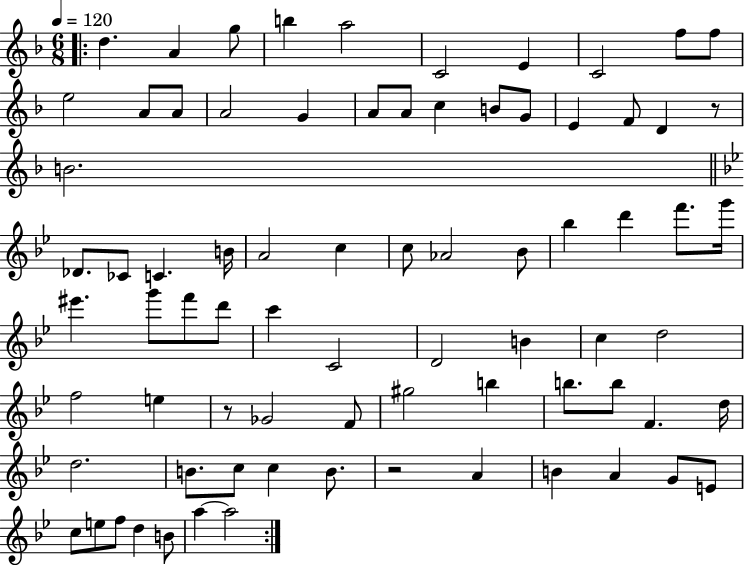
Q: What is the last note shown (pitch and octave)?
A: A5